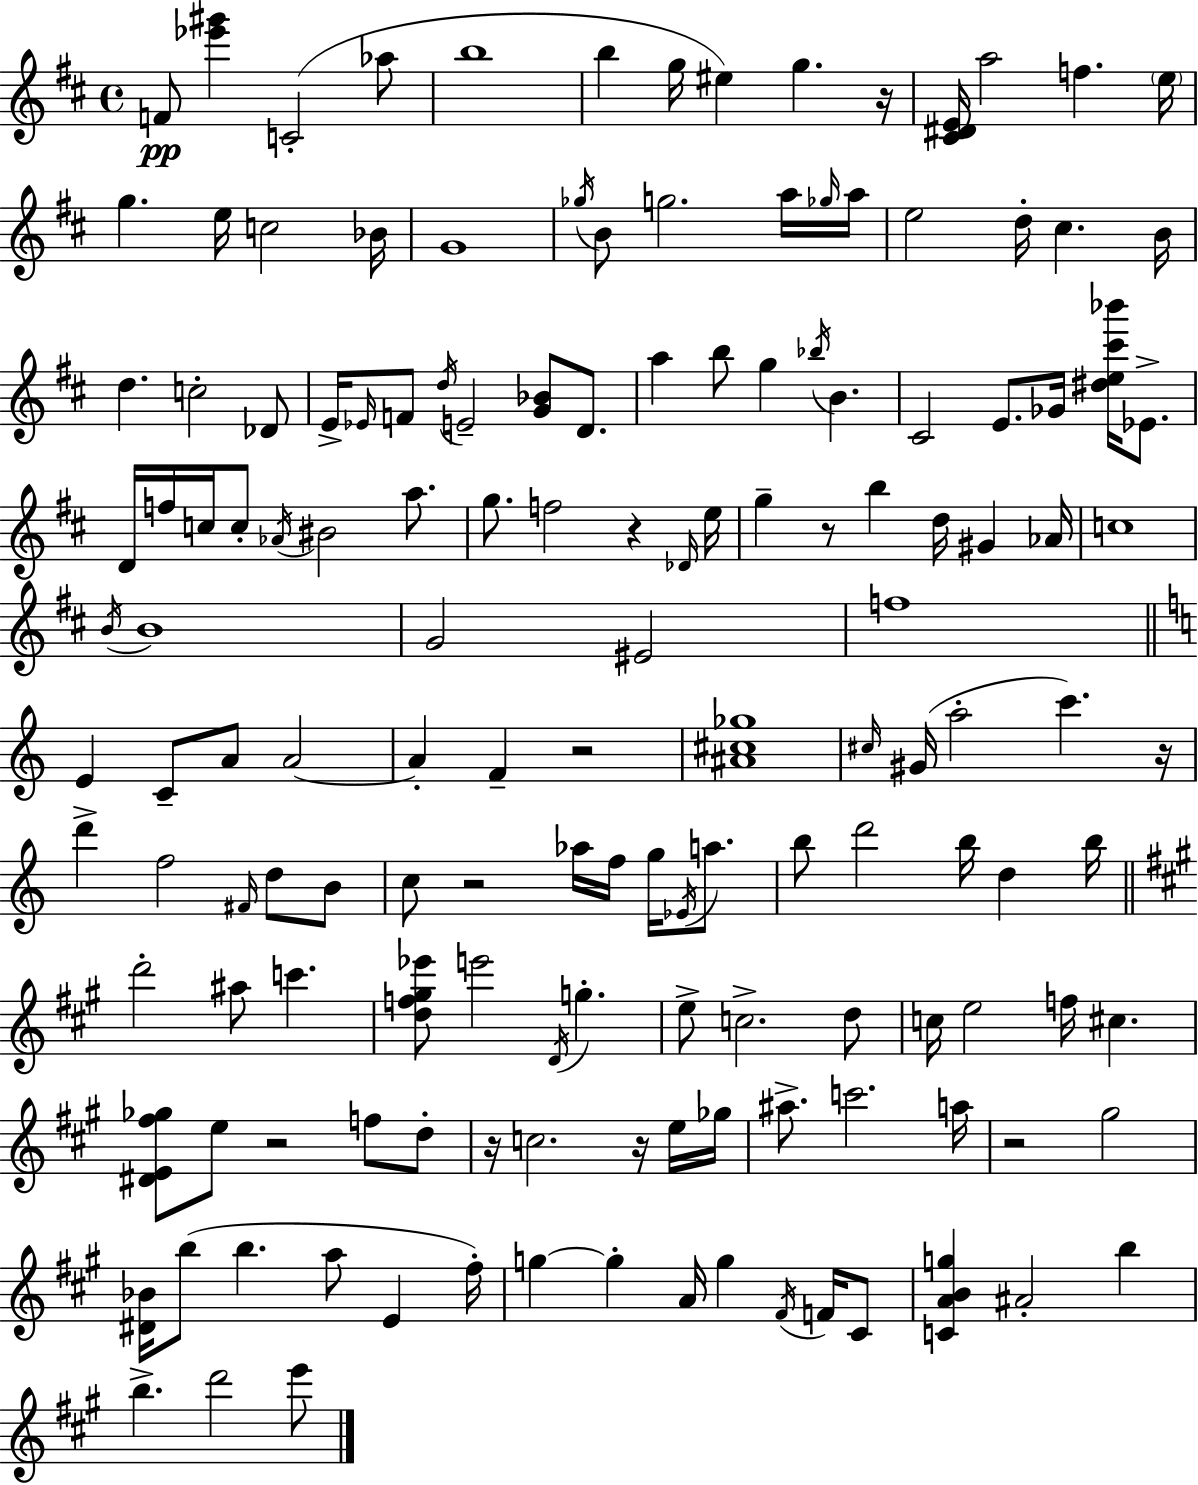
F4/e [Eb6,G#6]/q C4/h Ab5/e B5/w B5/q G5/s E#5/q G5/q. R/s [C#4,D#4,E4]/s A5/h F5/q. E5/s G5/q. E5/s C5/h Bb4/s G4/w {Gb5/s} B4/e G5/h. A5/s {Gb5/s} A5/s E5/h D5/s C#5/q. B4/s D5/q. C5/h Db4/e E4/s {Eb4/s} F4/e {D5/s} E4/h [G4,Bb4]/e D4/e. A5/q B5/e G5/q {Bb5/s} B4/q. C#4/h E4/e. Gb4/s [D#5,E5,C#6,Bb6]/s Eb4/e. D4/s F5/s C5/s C5/e {Ab4/s} B#4/h A5/e. G5/e. F5/h R/q {Db4/s} E5/s G5/q R/e B5/q D5/s G#4/q Ab4/s C5/w {B4/s} B4/w G4/h E#4/h F5/w E4/q C4/e A4/e A4/h A4/q F4/q R/h [A#4,C#5,Gb5]/w {C#5/s} G#4/s A5/h C6/q. R/s D6/q F5/h {F#4/s} D5/e B4/e C5/e R/h Ab5/s F5/s G5/s {Eb4/s} A5/e. B5/e D6/h B5/s D5/q B5/s D6/h A#5/e C6/q. [D5,F5,G#5,Eb6]/e E6/h {D4/s} G5/q. E5/e C5/h. D5/e C5/s E5/h F5/s C#5/q. [D#4,E4,F#5,Gb5]/e E5/e R/h F5/e D5/e R/s C5/h. R/s E5/s Gb5/s A#5/e. C6/h. A5/s R/h G#5/h [D#4,Bb4]/s B5/e B5/q. A5/e E4/q F#5/s G5/q G5/q A4/s G5/q {F#4/s} F4/s C#4/e [C4,A4,B4,G5]/q A#4/h B5/q B5/q. D6/h E6/e